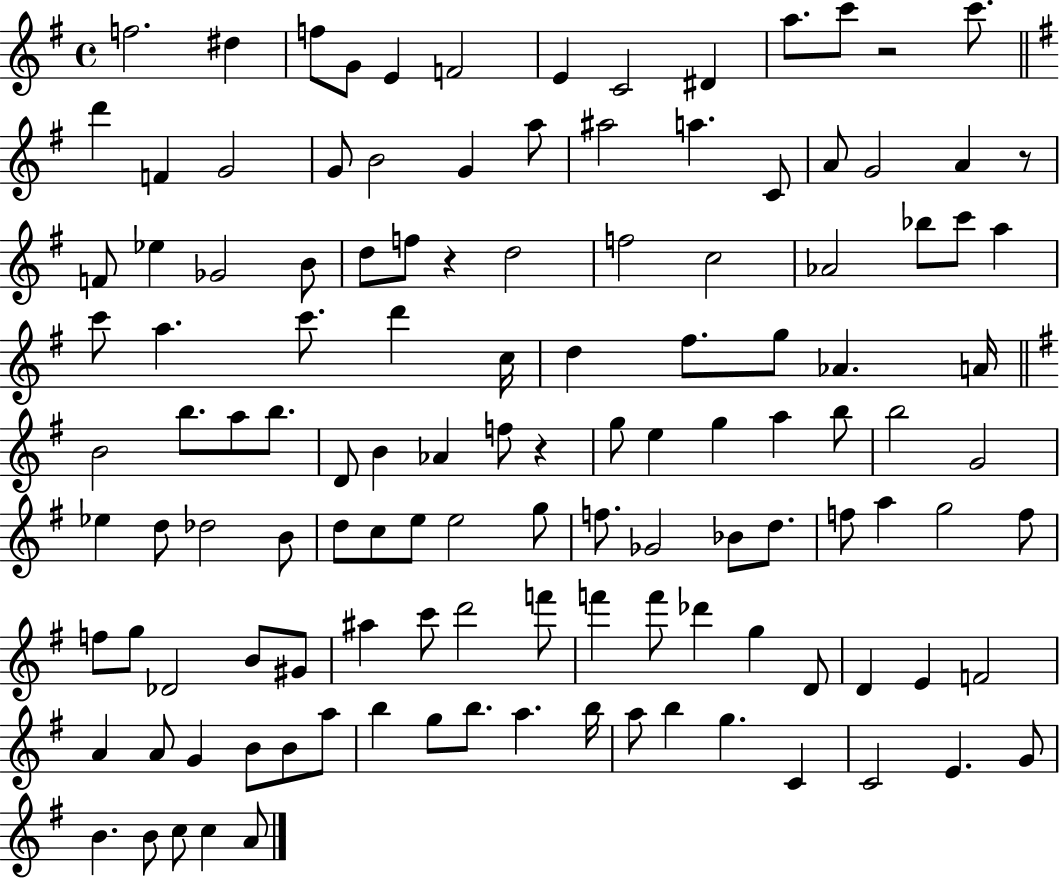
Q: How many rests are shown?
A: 4